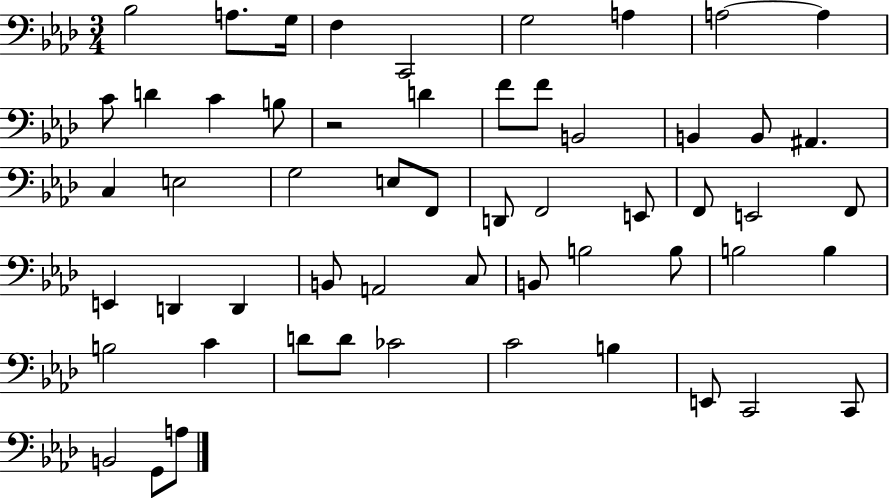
X:1
T:
M:3/4
L:1/8
K:Ab clef=bass
B,4 =A,3/2 G,/2 | F,2 C,,4 | G,4 =A,2 | =A,4- =A,2 |
C =D2 C2 =B, | z4 =D2 | F F =B,,4 | =B,,2 =B,, ^A,,3 |
C,2 =E,4 | G,4 =E, F,, | =D,, F,,4 =E,, | F,, =E,,4 F,, |
=E,,2 =D,,2 =D,,2 | =B,, =A,,4 C, | =B,, =B,4 =B, | =B,4 =B,2 |
=B,4 C2 | =D =D _C4 | C4 =B,2 | =E,, C,,4 C,, |
=B,,4 G,, =A, |]